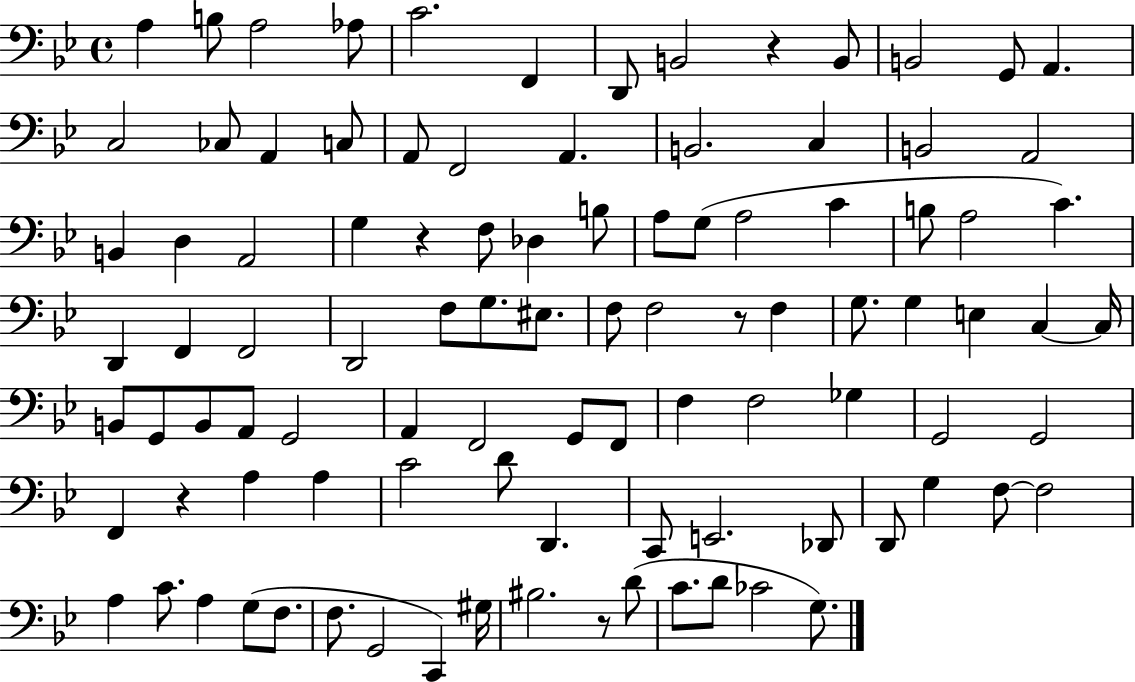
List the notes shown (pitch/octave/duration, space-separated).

A3/q B3/e A3/h Ab3/e C4/h. F2/q D2/e B2/h R/q B2/e B2/h G2/e A2/q. C3/h Cb3/e A2/q C3/e A2/e F2/h A2/q. B2/h. C3/q B2/h A2/h B2/q D3/q A2/h G3/q R/q F3/e Db3/q B3/e A3/e G3/e A3/h C4/q B3/e A3/h C4/q. D2/q F2/q F2/h D2/h F3/e G3/e. E#3/e. F3/e F3/h R/e F3/q G3/e. G3/q E3/q C3/q C3/s B2/e G2/e B2/e A2/e G2/h A2/q F2/h G2/e F2/e F3/q F3/h Gb3/q G2/h G2/h F2/q R/q A3/q A3/q C4/h D4/e D2/q. C2/e E2/h. Db2/e D2/e G3/q F3/e F3/h A3/q C4/e. A3/q G3/e F3/e. F3/e. G2/h C2/q G#3/s B#3/h. R/e D4/e C4/e. D4/e Cb4/h G3/e.